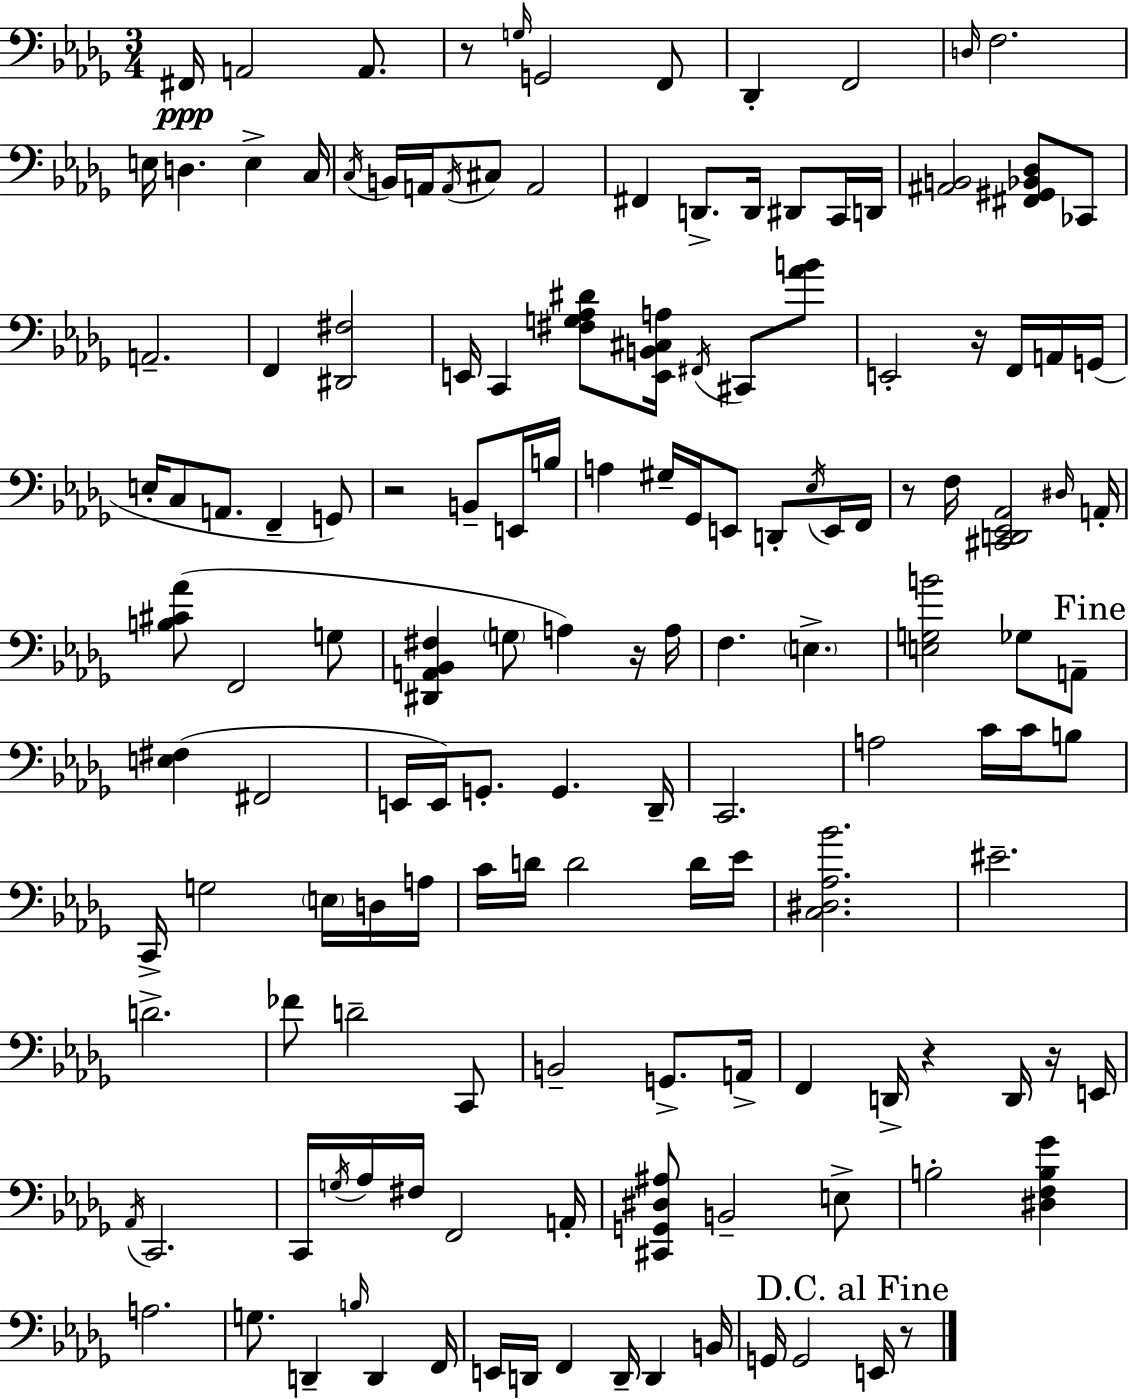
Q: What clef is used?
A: bass